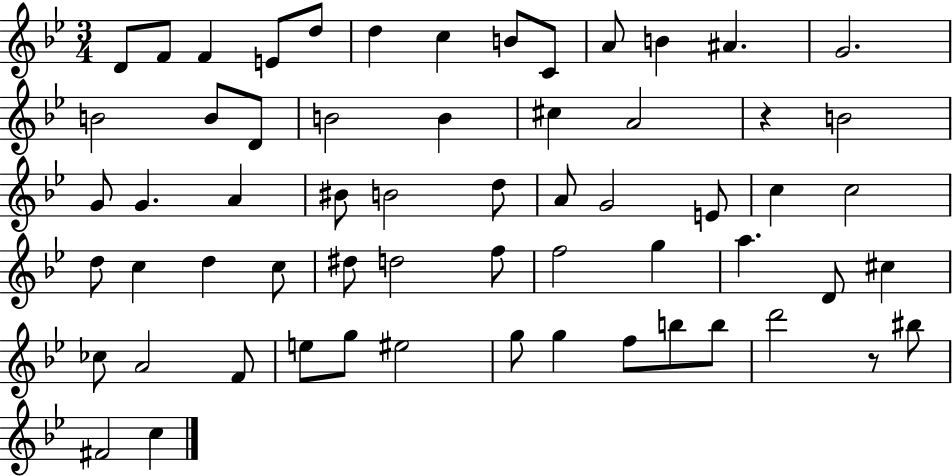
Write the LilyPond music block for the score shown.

{
  \clef treble
  \numericTimeSignature
  \time 3/4
  \key bes \major
  d'8 f'8 f'4 e'8 d''8 | d''4 c''4 b'8 c'8 | a'8 b'4 ais'4. | g'2. | \break b'2 b'8 d'8 | b'2 b'4 | cis''4 a'2 | r4 b'2 | \break g'8 g'4. a'4 | bis'8 b'2 d''8 | a'8 g'2 e'8 | c''4 c''2 | \break d''8 c''4 d''4 c''8 | dis''8 d''2 f''8 | f''2 g''4 | a''4. d'8 cis''4 | \break ces''8 a'2 f'8 | e''8 g''8 eis''2 | g''8 g''4 f''8 b''8 b''8 | d'''2 r8 bis''8 | \break fis'2 c''4 | \bar "|."
}